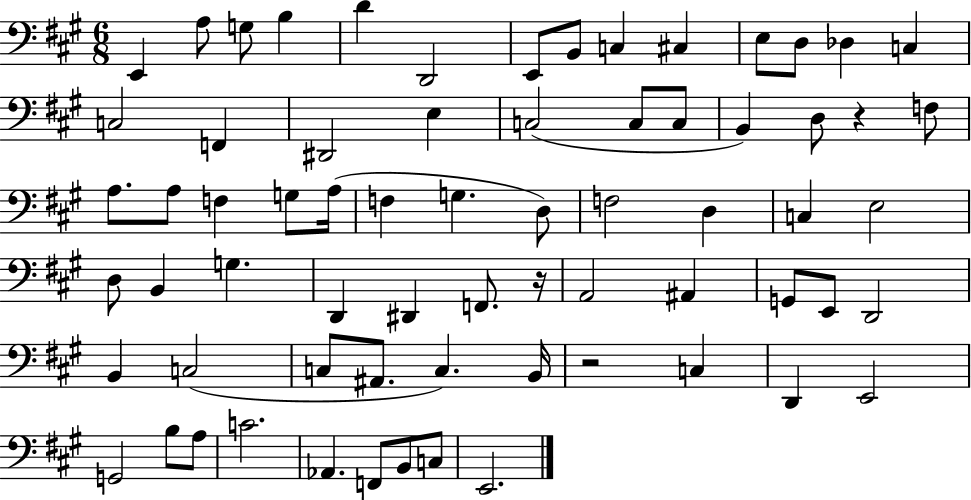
E2/q A3/e G3/e B3/q D4/q D2/h E2/e B2/e C3/q C#3/q E3/e D3/e Db3/q C3/q C3/h F2/q D#2/h E3/q C3/h C3/e C3/e B2/q D3/e R/q F3/e A3/e. A3/e F3/q G3/e A3/s F3/q G3/q. D3/e F3/h D3/q C3/q E3/h D3/e B2/q G3/q. D2/q D#2/q F2/e. R/s A2/h A#2/q G2/e E2/e D2/h B2/q C3/h C3/e A#2/e. C3/q. B2/s R/h C3/q D2/q E2/h G2/h B3/e A3/e C4/h. Ab2/q. F2/e B2/e C3/e E2/h.